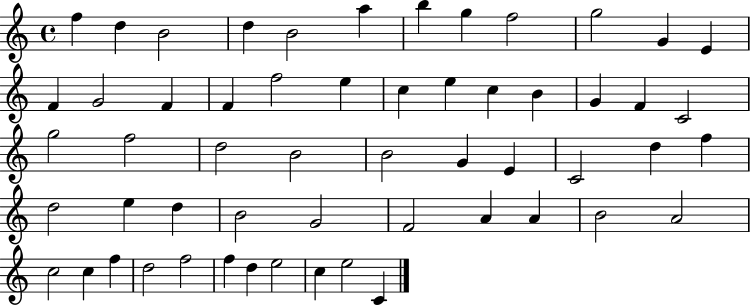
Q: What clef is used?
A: treble